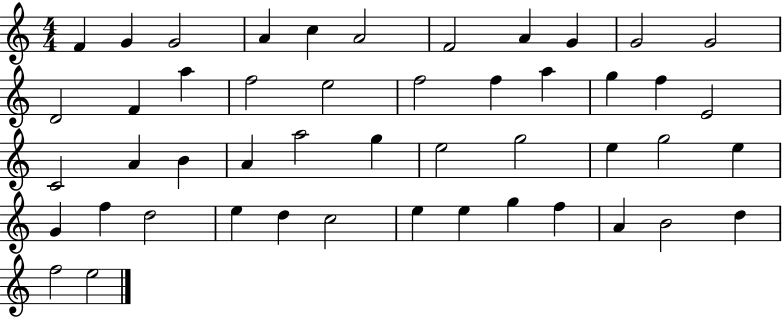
X:1
T:
M:4/4
L:1/8
K:C
F2 G2 G4 | A2 c2 A4 | F4 A2 G2 | G4 G4 |
D4 F2 a2 | f4 e4 | f4 f2 a2 | g2 f2 E4 |
C4 A2 B2 | A2 a4 g2 | e4 g4 | e2 g4 e2 |
G2 f2 d4 | e2 d2 c4 | e2 e2 g2 f2 | A2 B4 d2 |
f4 e4 |]